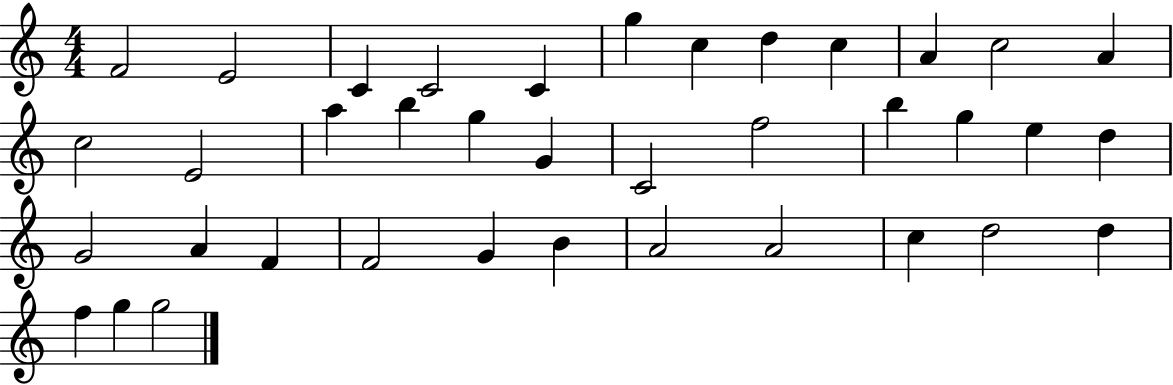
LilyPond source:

{
  \clef treble
  \numericTimeSignature
  \time 4/4
  \key c \major
  f'2 e'2 | c'4 c'2 c'4 | g''4 c''4 d''4 c''4 | a'4 c''2 a'4 | \break c''2 e'2 | a''4 b''4 g''4 g'4 | c'2 f''2 | b''4 g''4 e''4 d''4 | \break g'2 a'4 f'4 | f'2 g'4 b'4 | a'2 a'2 | c''4 d''2 d''4 | \break f''4 g''4 g''2 | \bar "|."
}